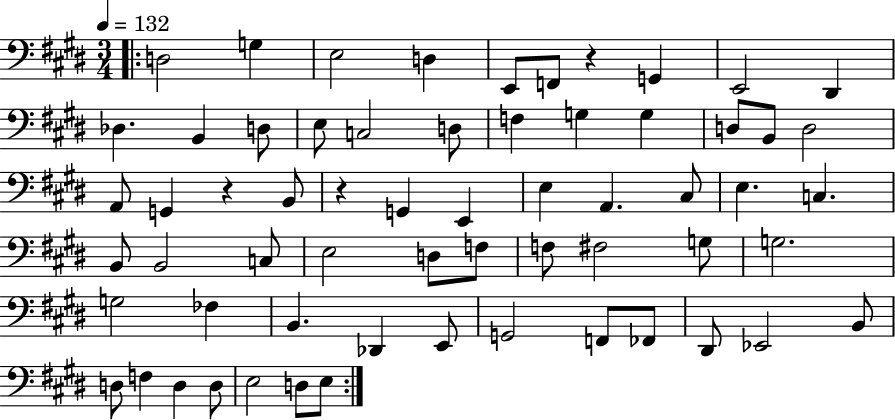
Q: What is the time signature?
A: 3/4